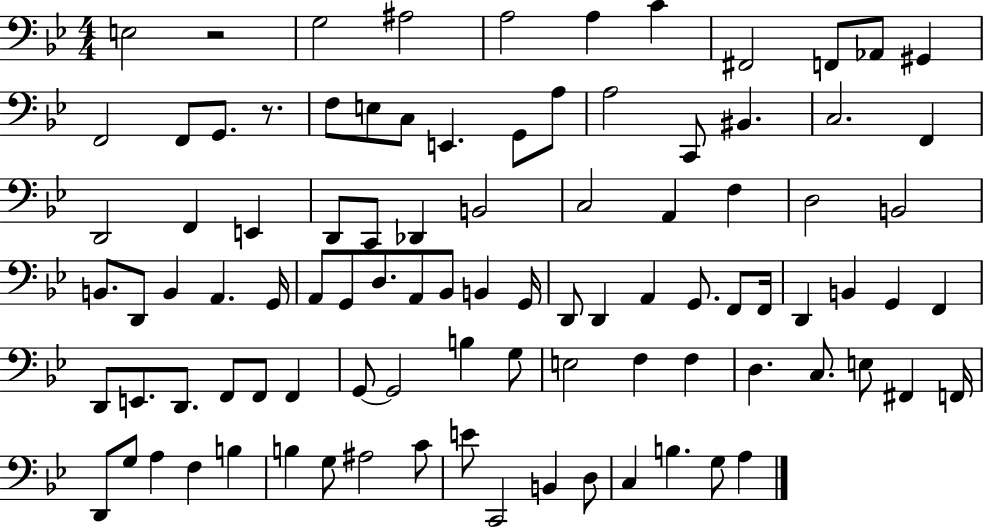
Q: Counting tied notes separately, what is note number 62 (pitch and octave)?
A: F2